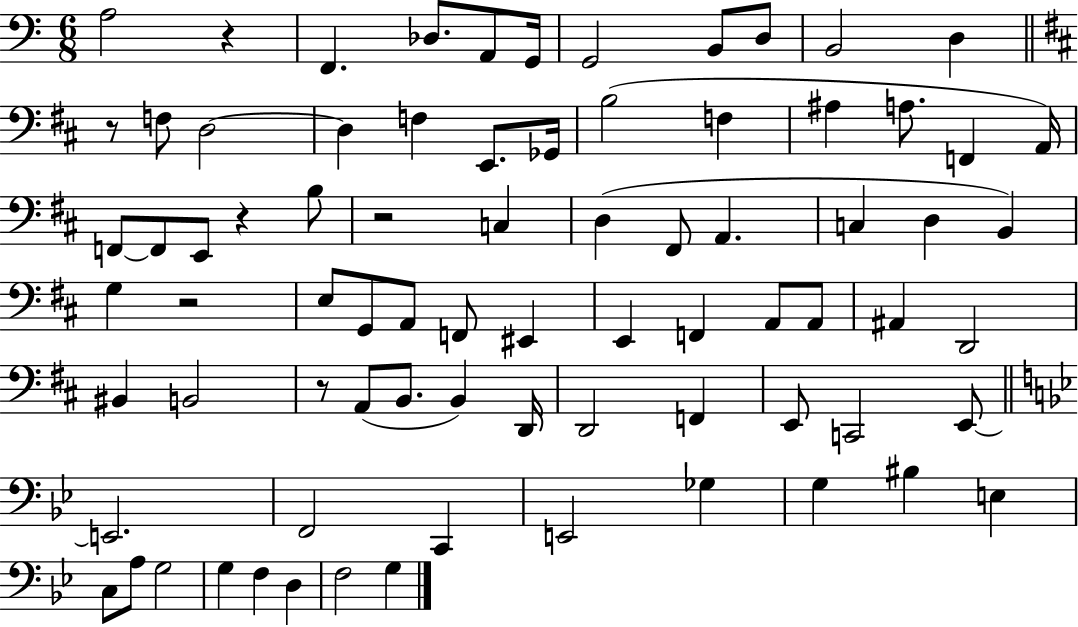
A3/h R/q F2/q. Db3/e. A2/e G2/s G2/h B2/e D3/e B2/h D3/q R/e F3/e D3/h D3/q F3/q E2/e. Gb2/s B3/h F3/q A#3/q A3/e. F2/q A2/s F2/e F2/e E2/e R/q B3/e R/h C3/q D3/q F#2/e A2/q. C3/q D3/q B2/q G3/q R/h E3/e G2/e A2/e F2/e E#2/q E2/q F2/q A2/e A2/e A#2/q D2/h B#2/q B2/h R/e A2/e B2/e. B2/q D2/s D2/h F2/q E2/e C2/h E2/e E2/h. F2/h C2/q E2/h Gb3/q G3/q B#3/q E3/q C3/e A3/e G3/h G3/q F3/q D3/q F3/h G3/q